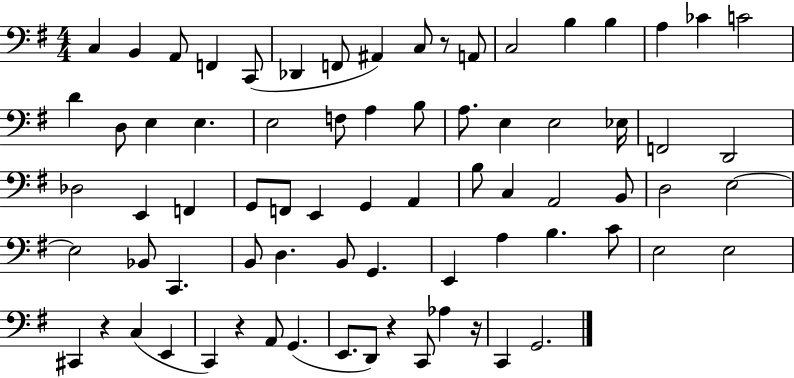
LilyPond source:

{
  \clef bass
  \numericTimeSignature
  \time 4/4
  \key g \major
  c4 b,4 a,8 f,4 c,8( | des,4 f,8 ais,4) c8 r8 a,8 | c2 b4 b4 | a4 ces'4 c'2 | \break d'4 d8 e4 e4. | e2 f8 a4 b8 | a8. e4 e2 ees16 | f,2 d,2 | \break des2 e,4 f,4 | g,8 f,8 e,4 g,4 a,4 | b8 c4 a,2 b,8 | d2 e2~ | \break e2 bes,8 c,4. | b,8 d4. b,8 g,4. | e,4 a4 b4. c'8 | e2 e2 | \break cis,4 r4 c4( e,4 | c,4) r4 a,8 g,4.( | e,8. d,8) r4 c,8 aes4 r16 | c,4 g,2. | \break \bar "|."
}